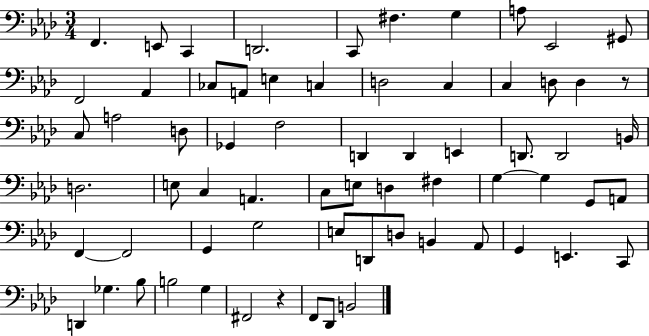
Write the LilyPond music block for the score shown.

{
  \clef bass
  \numericTimeSignature
  \time 3/4
  \key aes \major
  f,4. e,8 c,4 | d,2. | c,8 fis4. g4 | a8 ees,2 gis,8 | \break f,2 aes,4 | ces8 a,8 e4 c4 | d2 c4 | c4 d8 d4 r8 | \break c8 a2 d8 | ges,4 f2 | d,4 d,4 e,4 | d,8. d,2 b,16 | \break d2. | e8 c4 a,4. | c8 e8 d4 fis4 | g4~ g4 g,8 a,8 | \break f,4~ f,2 | g,4 g2 | e8 d,8 d8 b,4 aes,8 | g,4 e,4. c,8 | \break d,4 ges4. bes8 | b2 g4 | fis,2 r4 | f,8 des,8 b,2 | \break \bar "|."
}